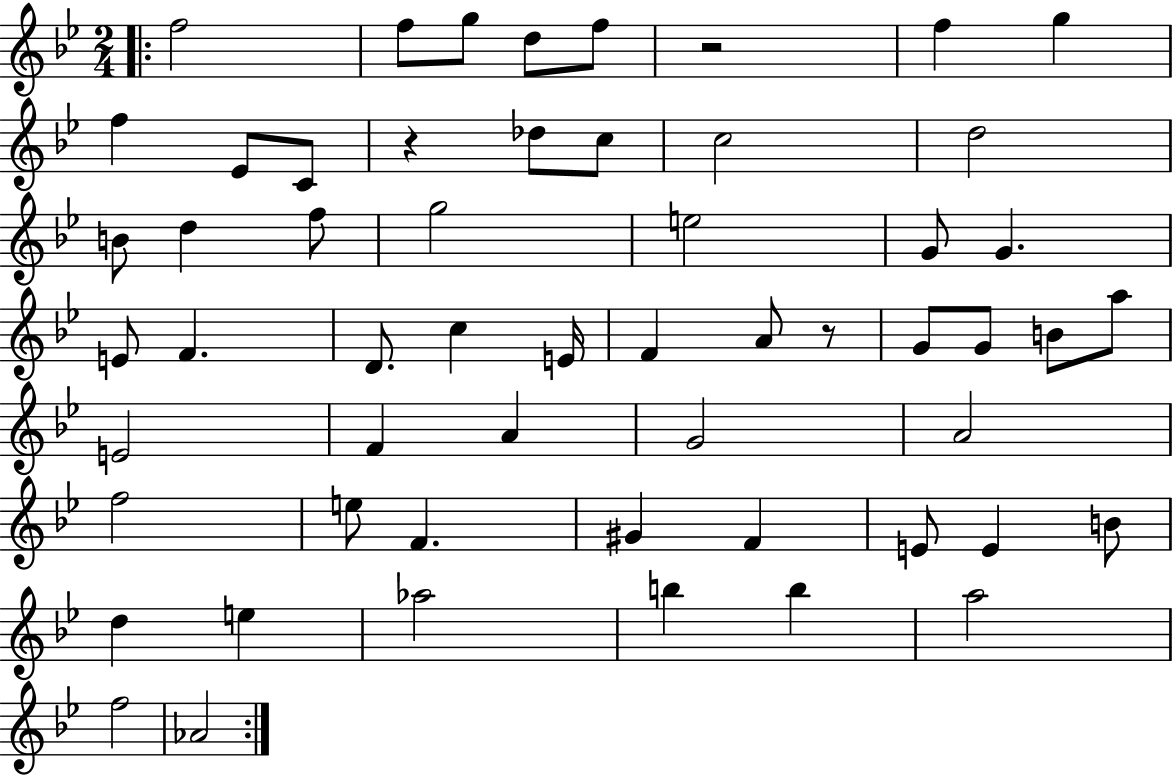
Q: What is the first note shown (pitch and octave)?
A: F5